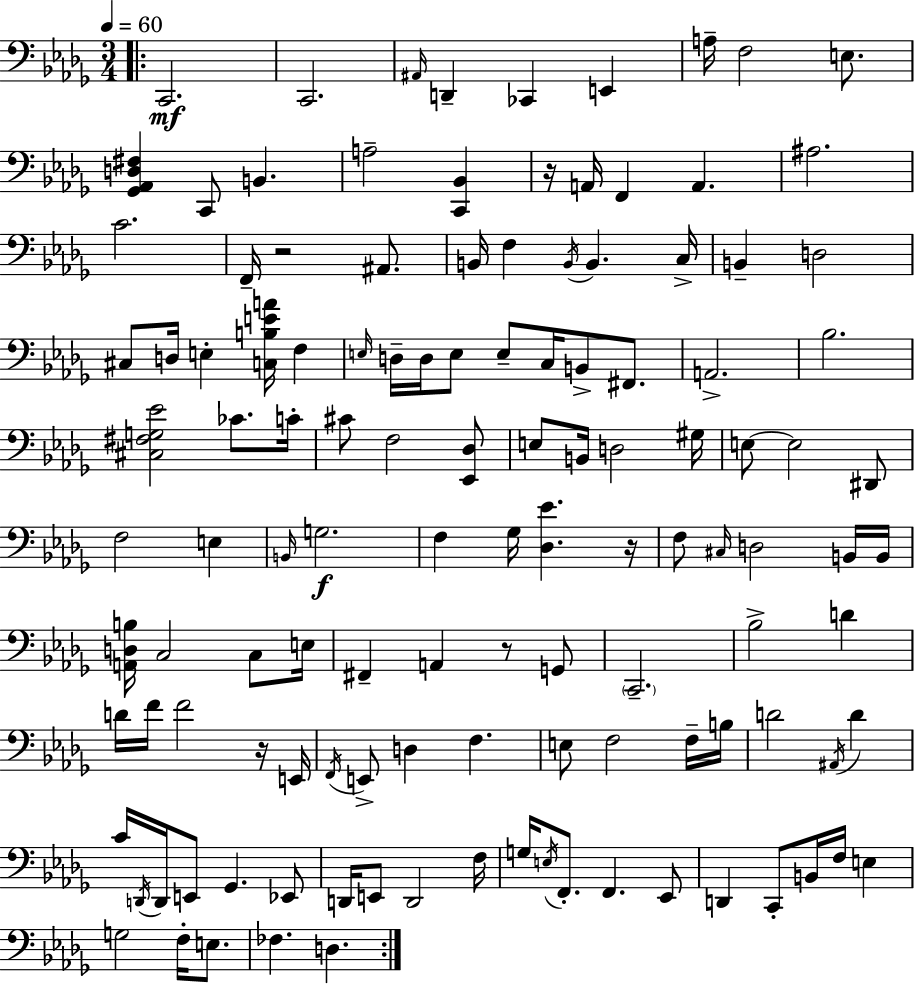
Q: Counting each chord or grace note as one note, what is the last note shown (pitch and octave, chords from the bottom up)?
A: D3